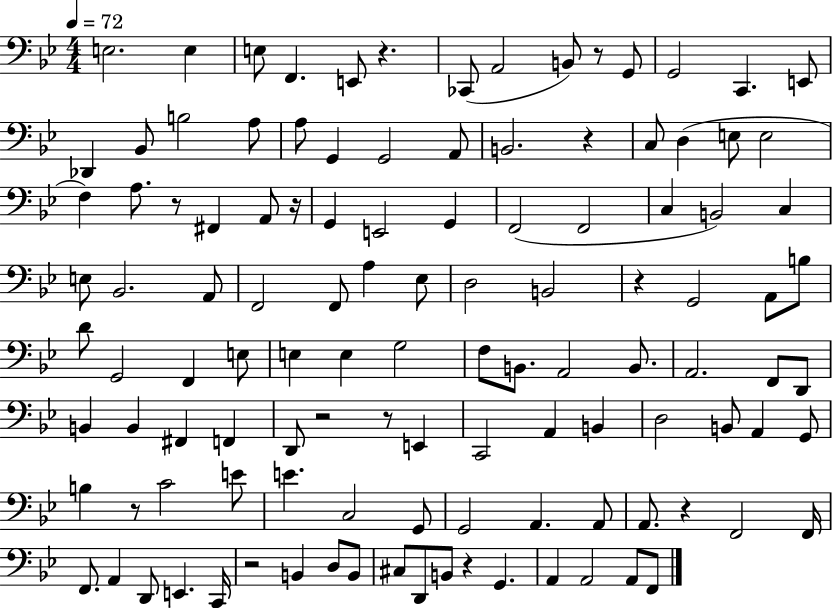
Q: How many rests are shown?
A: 12